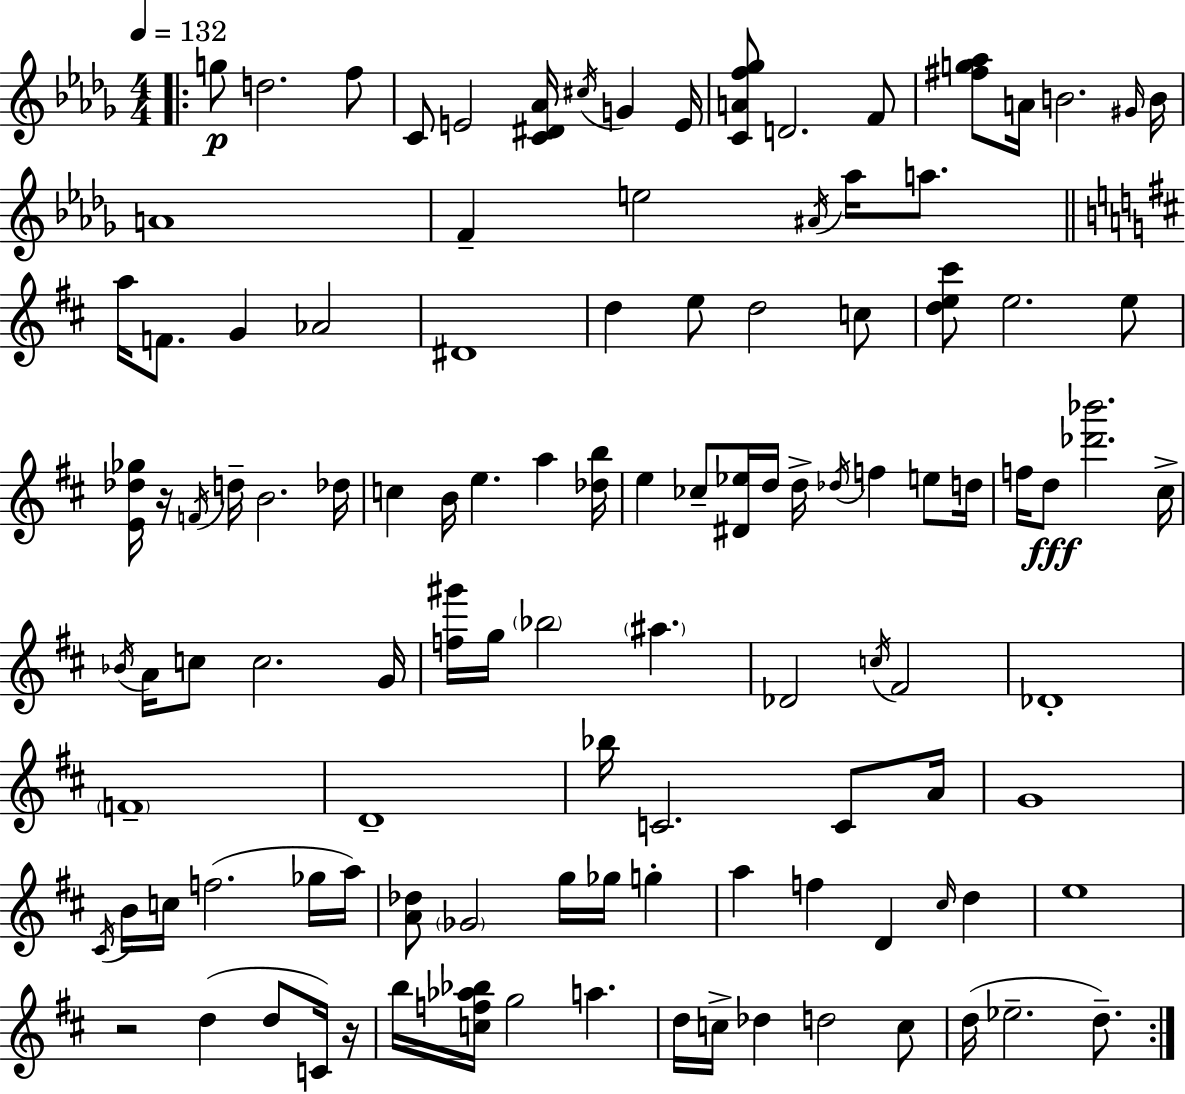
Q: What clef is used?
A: treble